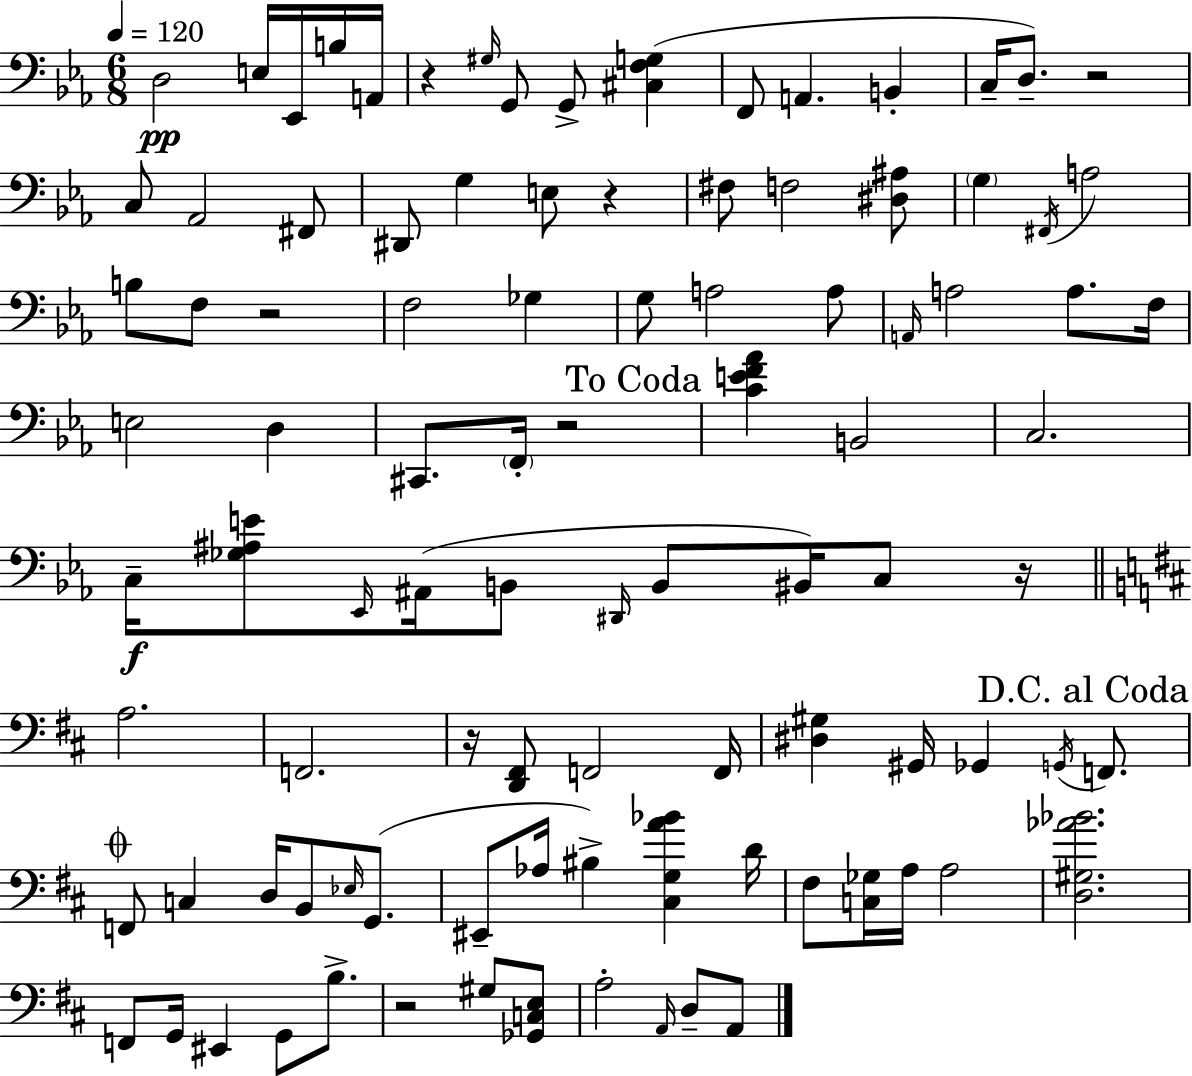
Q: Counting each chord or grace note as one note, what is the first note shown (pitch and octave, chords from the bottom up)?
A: D3